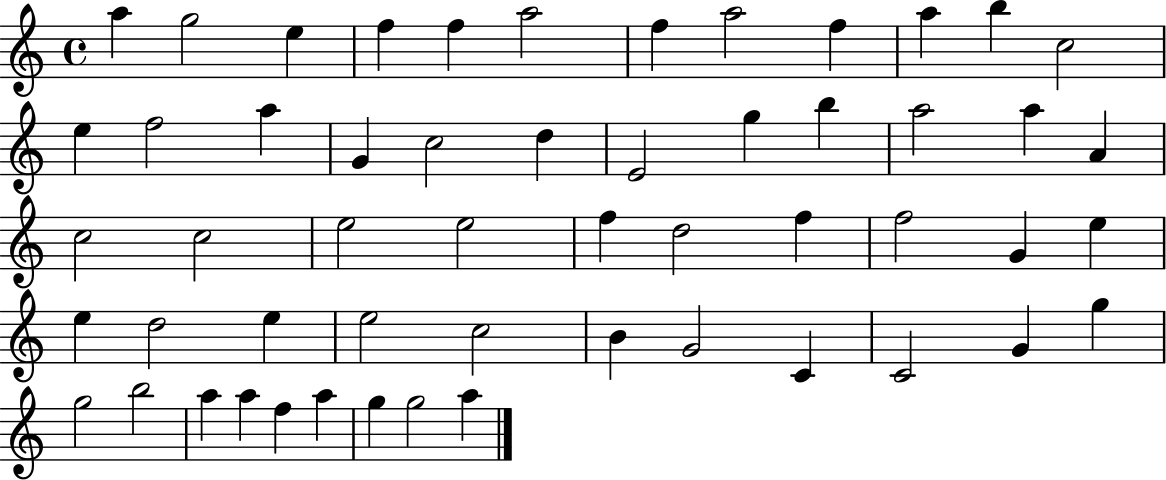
X:1
T:
M:C
L:1/8
K:C
a2 g4 e2 | f2 f2 a4 | f2 a4 f2 | a2 b2 c4 |
e2 f4 a2 | G2 c4 d2 | E4 g2 b2 | a4 a2 A2 |
c4 c4 | e4 e4 | f2 d4 f2 | f4 G2 e2 |
e2 d4 e2 | e4 c4 | B2 G4 C2 | C4 G2 g2 |
g4 b4 | a2 a2 f2 a2 | g2 g4 a2 |]